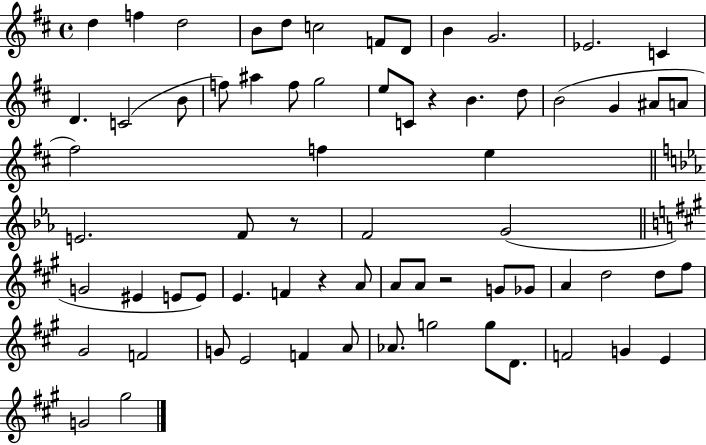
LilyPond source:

{
  \clef treble
  \time 4/4
  \defaultTimeSignature
  \key d \major
  d''4 f''4 d''2 | b'8 d''8 c''2 f'8 d'8 | b'4 g'2. | ees'2. c'4 | \break d'4. c'2( b'8 | f''8) ais''4 f''8 g''2 | e''8 c'8 r4 b'4. d''8 | b'2( g'4 ais'8 a'8 | \break fis''2) f''4 e''4 | \bar "||" \break \key c \minor e'2. f'8 r8 | f'2 g'2( | \bar "||" \break \key a \major g'2 eis'4 e'8 e'8) | e'4. f'4 r4 a'8 | a'8 a'8 r2 g'8 ges'8 | a'4 d''2 d''8 fis''8 | \break gis'2 f'2 | g'8 e'2 f'4 a'8 | aes'8. g''2 g''8 d'8. | f'2 g'4 e'4 | \break g'2 gis''2 | \bar "|."
}